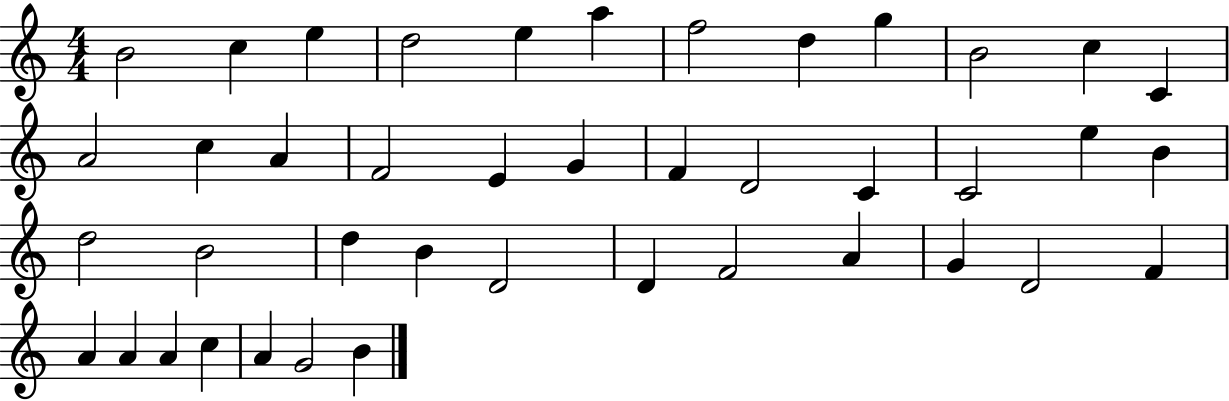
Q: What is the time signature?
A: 4/4